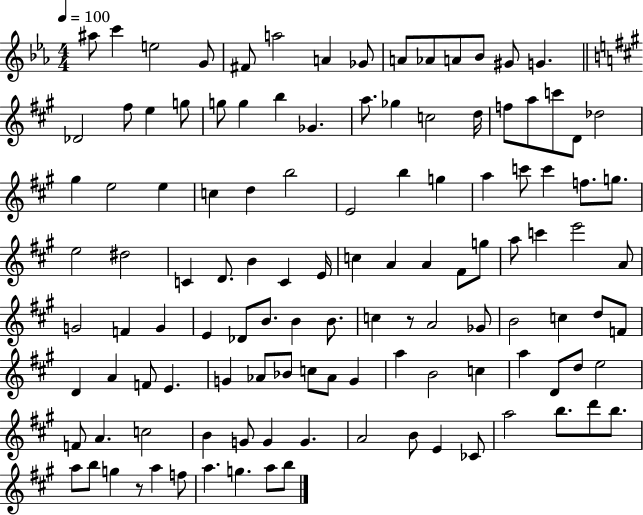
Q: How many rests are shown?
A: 2